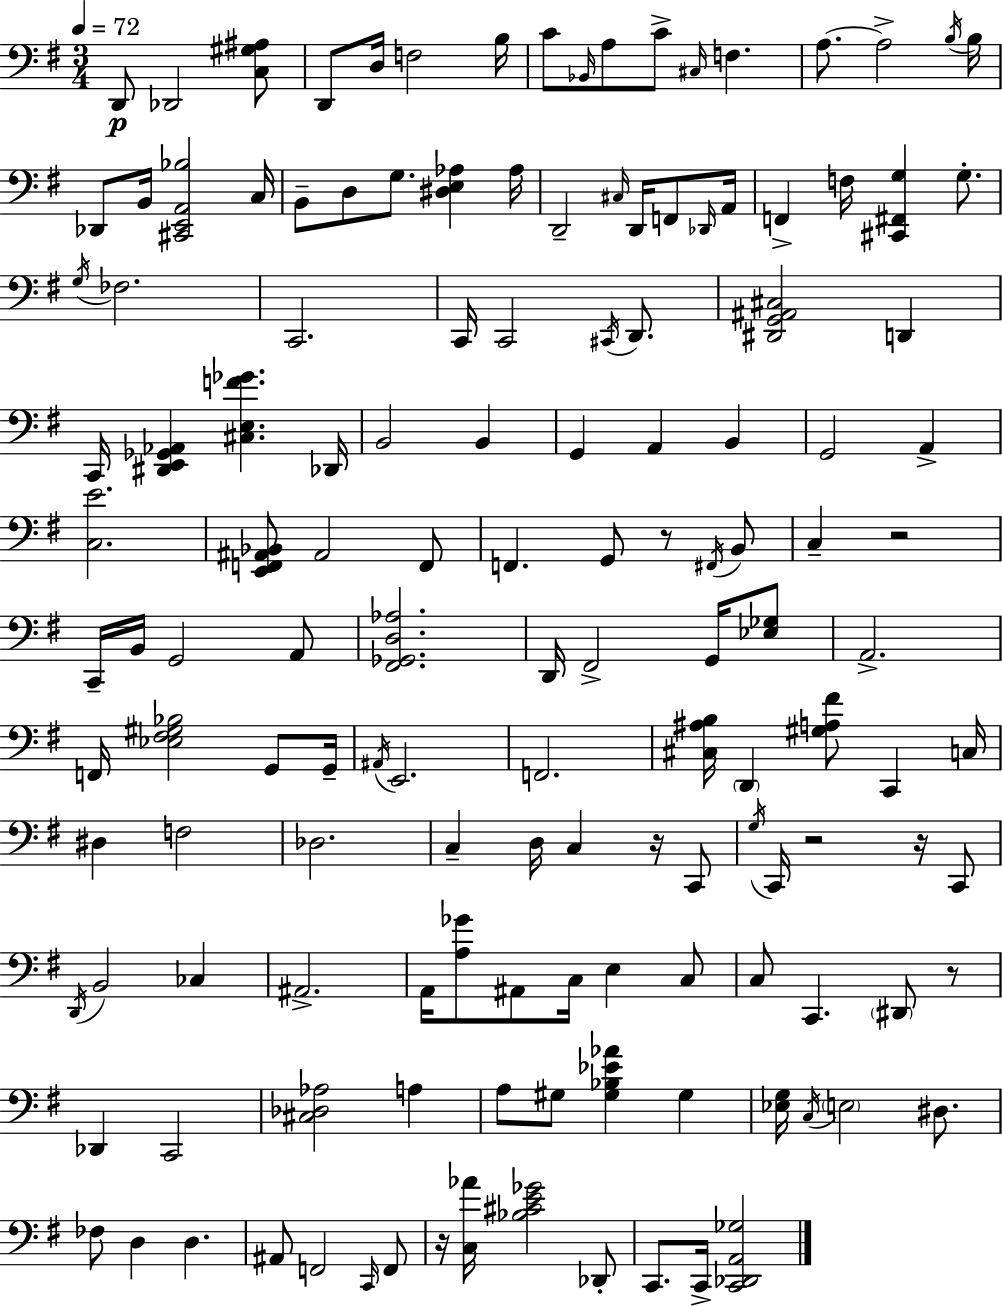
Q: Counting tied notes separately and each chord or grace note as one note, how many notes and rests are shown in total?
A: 142